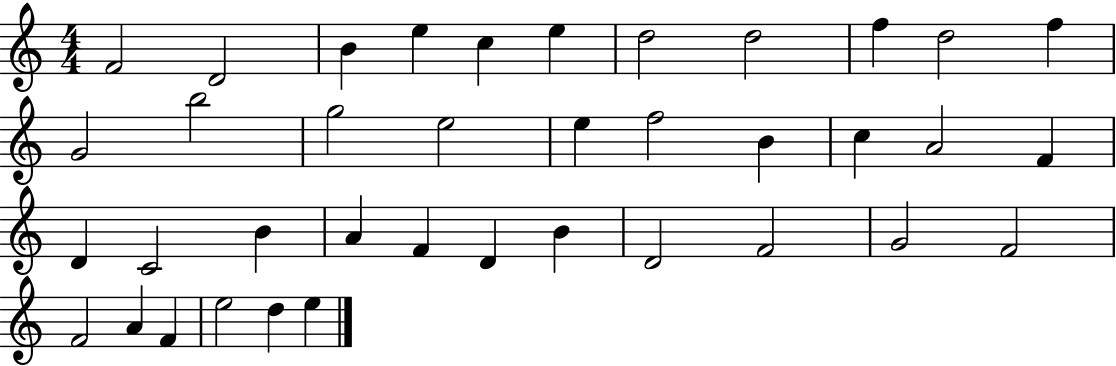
F4/h D4/h B4/q E5/q C5/q E5/q D5/h D5/h F5/q D5/h F5/q G4/h B5/h G5/h E5/h E5/q F5/h B4/q C5/q A4/h F4/q D4/q C4/h B4/q A4/q F4/q D4/q B4/q D4/h F4/h G4/h F4/h F4/h A4/q F4/q E5/h D5/q E5/q